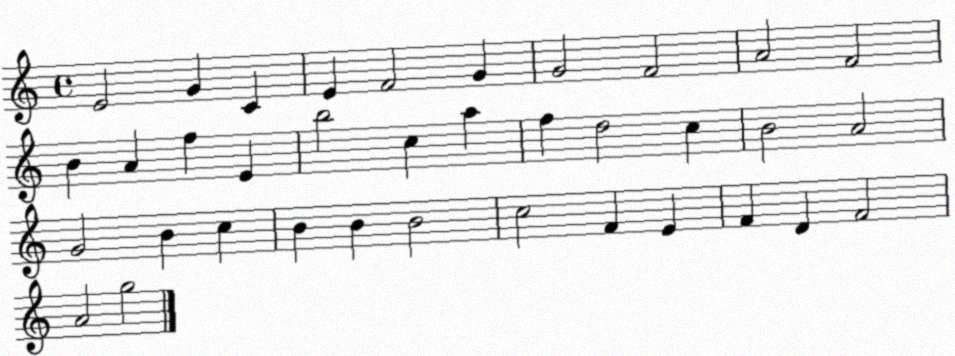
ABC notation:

X:1
T:
M:C
L:1/8
K:C
E4 G2 C2 | E2 F4 G2 | G4 F4 | A4 F4 |
B2 A2 f2 E2 | b4 c2 a2 | f2 d4 c2 | B4 A4 |
G4 B2 c2 | B2 B2 B4 | c4 F2 E2 | F2 D2 F4 |
A4 g4 |]